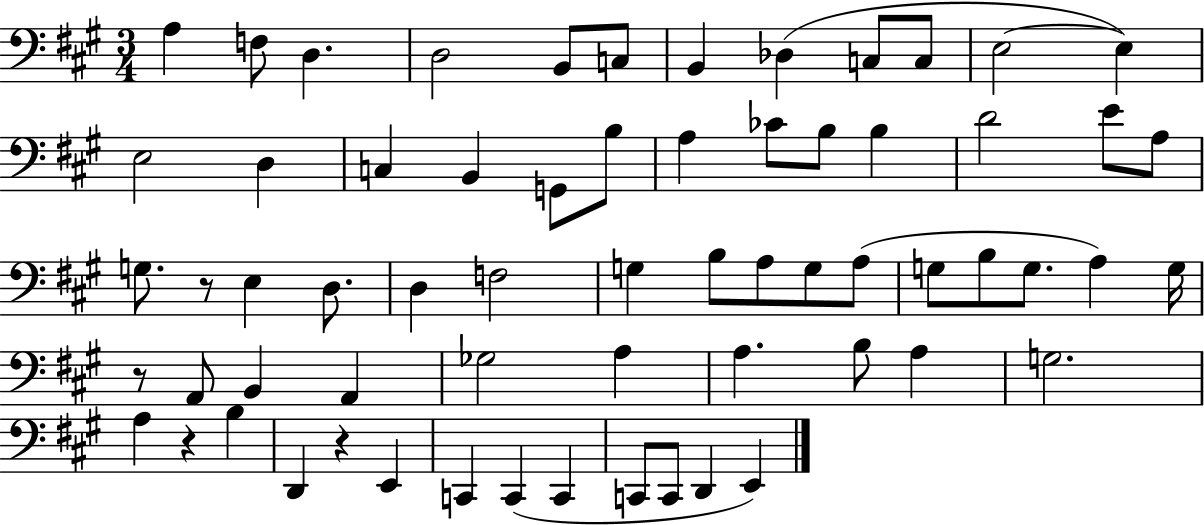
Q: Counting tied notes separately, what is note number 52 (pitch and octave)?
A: D2